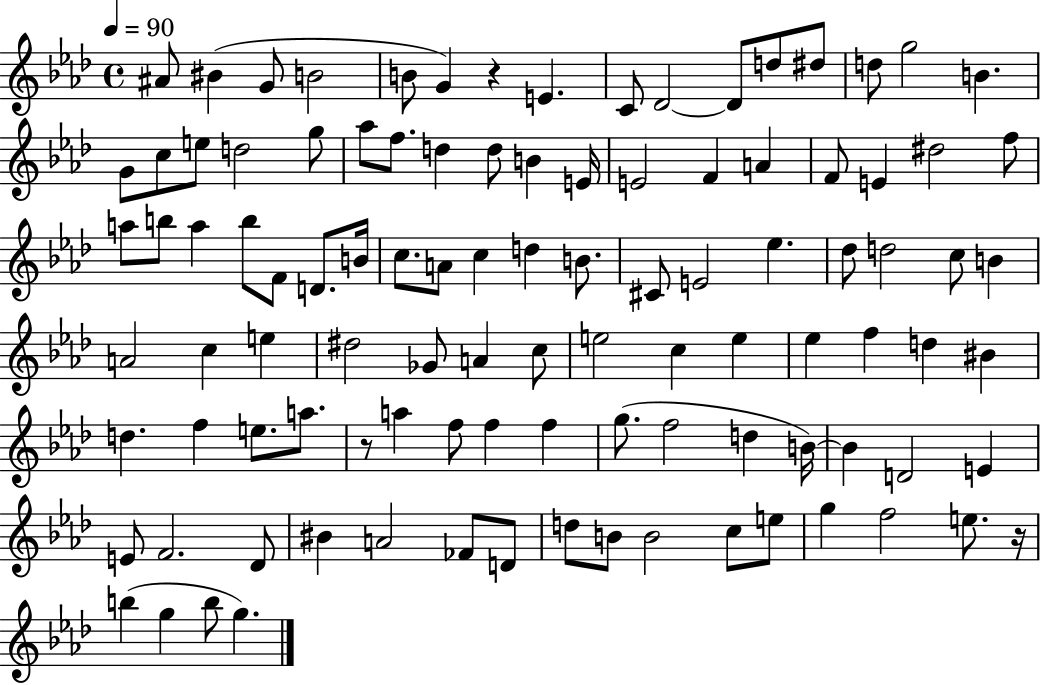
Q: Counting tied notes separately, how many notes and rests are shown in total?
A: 103